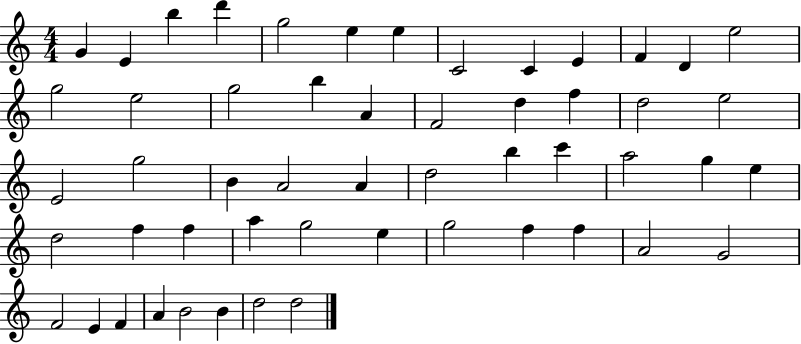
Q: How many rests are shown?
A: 0